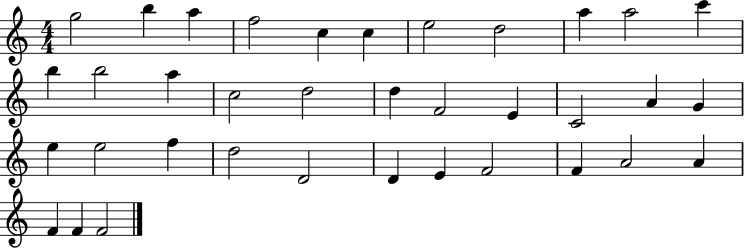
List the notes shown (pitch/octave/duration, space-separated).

G5/h B5/q A5/q F5/h C5/q C5/q E5/h D5/h A5/q A5/h C6/q B5/q B5/h A5/q C5/h D5/h D5/q F4/h E4/q C4/h A4/q G4/q E5/q E5/h F5/q D5/h D4/h D4/q E4/q F4/h F4/q A4/h A4/q F4/q F4/q F4/h